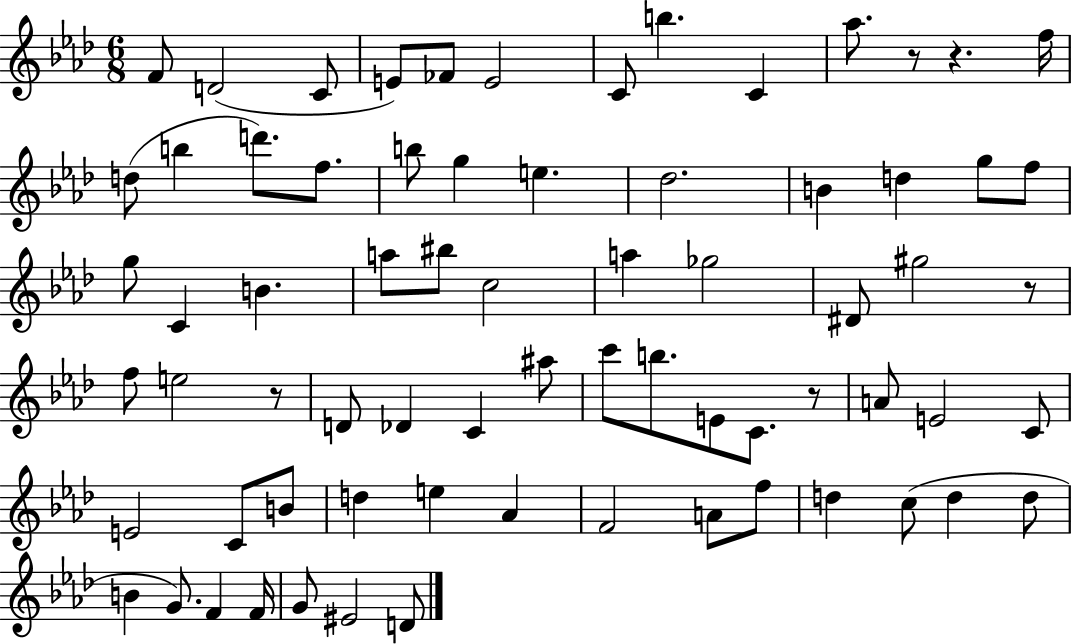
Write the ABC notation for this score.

X:1
T:
M:6/8
L:1/8
K:Ab
F (=D4 C | =E) _F =E4 | C =b3 C2 | a3/2 z z3 f/2 |
(=d =b2 =d'3/2) f3/2 | =b g2 =e3 | d6 | =B2 =d2 g f |
g C2 =B3 | =a ^b c4 | =a2 _g4 | ^D ^g4 z |
f =e4 z | =D _D2 C2 ^a | c' =b3/2 =E C3/2 z | =A =E4 C |
=E4 C =B | =d2 =e2 A2 | F4 =A f | =d2 (c =d2 =d |
=B2 G3/2) F2 F/2 | G ^E4 =D |]